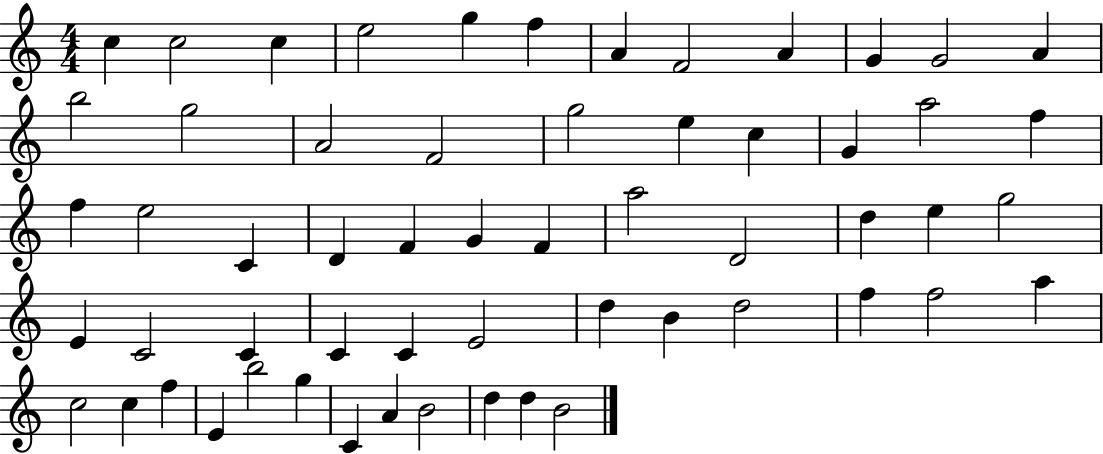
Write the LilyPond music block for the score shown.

{
  \clef treble
  \numericTimeSignature
  \time 4/4
  \key c \major
  c''4 c''2 c''4 | e''2 g''4 f''4 | a'4 f'2 a'4 | g'4 g'2 a'4 | \break b''2 g''2 | a'2 f'2 | g''2 e''4 c''4 | g'4 a''2 f''4 | \break f''4 e''2 c'4 | d'4 f'4 g'4 f'4 | a''2 d'2 | d''4 e''4 g''2 | \break e'4 c'2 c'4 | c'4 c'4 e'2 | d''4 b'4 d''2 | f''4 f''2 a''4 | \break c''2 c''4 f''4 | e'4 b''2 g''4 | c'4 a'4 b'2 | d''4 d''4 b'2 | \break \bar "|."
}